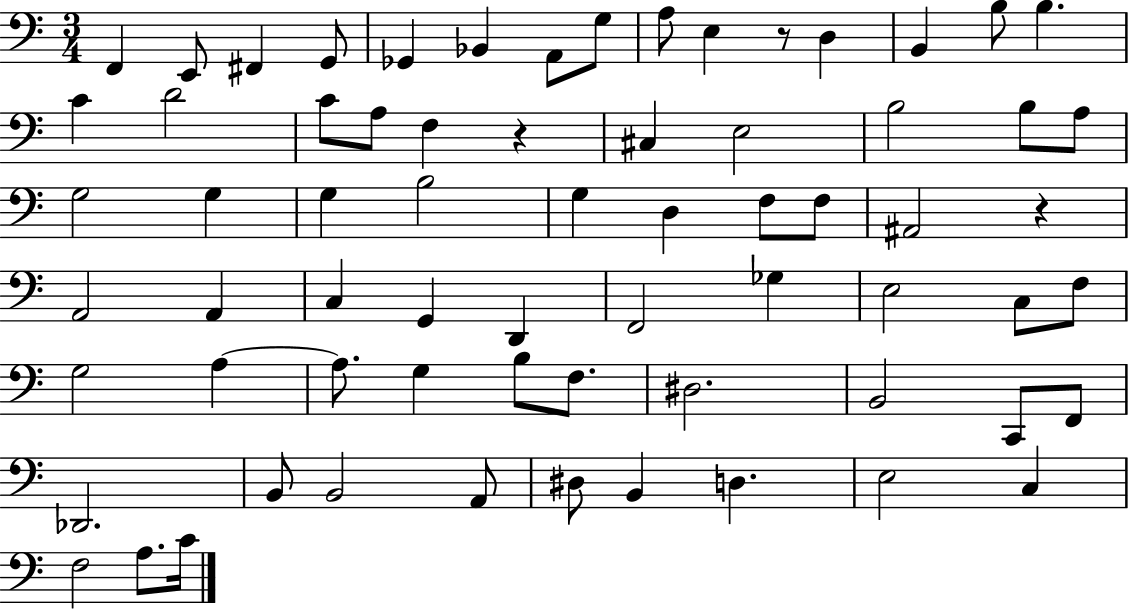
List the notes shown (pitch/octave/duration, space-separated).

F2/q E2/e F#2/q G2/e Gb2/q Bb2/q A2/e G3/e A3/e E3/q R/e D3/q B2/q B3/e B3/q. C4/q D4/h C4/e A3/e F3/q R/q C#3/q E3/h B3/h B3/e A3/e G3/h G3/q G3/q B3/h G3/q D3/q F3/e F3/e A#2/h R/q A2/h A2/q C3/q G2/q D2/q F2/h Gb3/q E3/h C3/e F3/e G3/h A3/q A3/e. G3/q B3/e F3/e. D#3/h. B2/h C2/e F2/e Db2/h. B2/e B2/h A2/e D#3/e B2/q D3/q. E3/h C3/q F3/h A3/e. C4/s